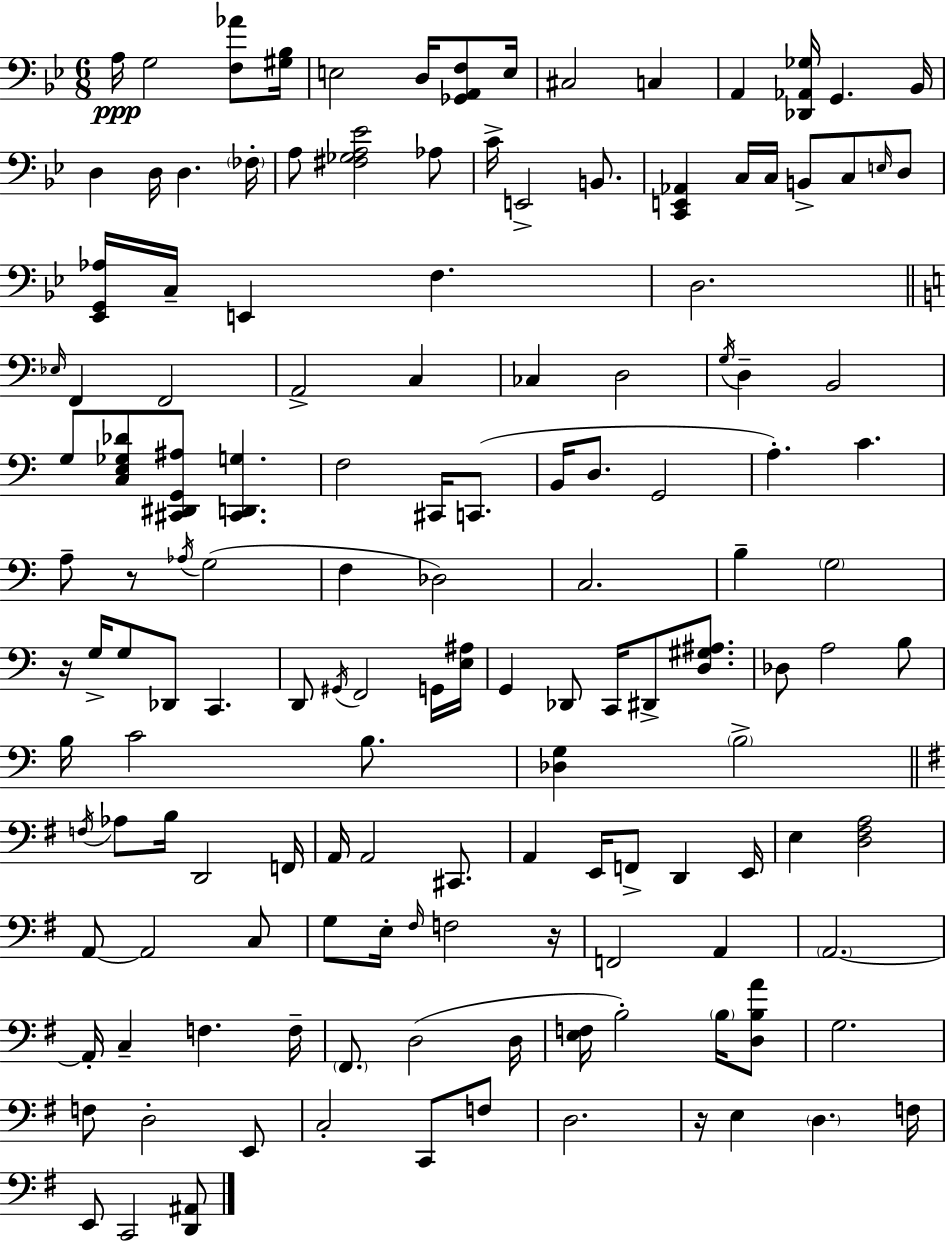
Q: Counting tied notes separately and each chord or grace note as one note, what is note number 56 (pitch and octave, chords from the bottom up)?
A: G2